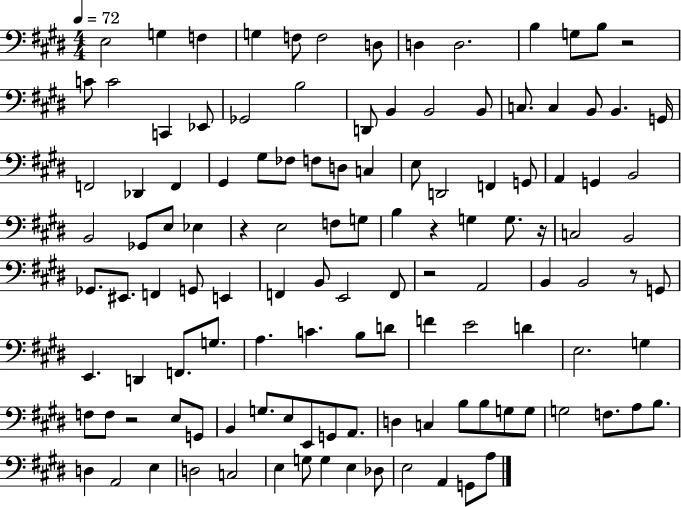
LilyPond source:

{
  \clef bass
  \numericTimeSignature
  \time 4/4
  \key e \major
  \tempo 4 = 72
  e2 g4 f4 | g4 f8 f2 d8 | d4 d2. | b4 g8 b8 r2 | \break c'8 c'2 c,4 ees,8 | ges,2 b2 | d,8 b,4 b,2 b,8 | c8. c4 b,8 b,4. g,16 | \break f,2 des,4 f,4 | gis,4 gis8 fes8 f8 d8 c4 | e8 d,2 f,4 g,8 | a,4 g,4 b,2 | \break b,2 ges,8 e8 ees4 | r4 e2 f8 g8 | b4 r4 g4 g8. r16 | c2 b,2 | \break ges,8. eis,8. f,4 g,8 e,4 | f,4 b,8 e,2 f,8 | r2 a,2 | b,4 b,2 r8 g,8 | \break e,4. d,4 f,8. g8. | a4. c'4. b8 d'8 | f'4 e'2 d'4 | e2. g4 | \break f8 f8 r2 e8 g,8 | b,4 g8. e8 e,8 g,8 a,8. | d4 c4 b8 b8 g8 g8 | g2 f8. a8 b8. | \break d4 a,2 e4 | d2 c2 | e4 g8 g4 e4 des8 | e2 a,4 g,8 a8 | \break \bar "|."
}